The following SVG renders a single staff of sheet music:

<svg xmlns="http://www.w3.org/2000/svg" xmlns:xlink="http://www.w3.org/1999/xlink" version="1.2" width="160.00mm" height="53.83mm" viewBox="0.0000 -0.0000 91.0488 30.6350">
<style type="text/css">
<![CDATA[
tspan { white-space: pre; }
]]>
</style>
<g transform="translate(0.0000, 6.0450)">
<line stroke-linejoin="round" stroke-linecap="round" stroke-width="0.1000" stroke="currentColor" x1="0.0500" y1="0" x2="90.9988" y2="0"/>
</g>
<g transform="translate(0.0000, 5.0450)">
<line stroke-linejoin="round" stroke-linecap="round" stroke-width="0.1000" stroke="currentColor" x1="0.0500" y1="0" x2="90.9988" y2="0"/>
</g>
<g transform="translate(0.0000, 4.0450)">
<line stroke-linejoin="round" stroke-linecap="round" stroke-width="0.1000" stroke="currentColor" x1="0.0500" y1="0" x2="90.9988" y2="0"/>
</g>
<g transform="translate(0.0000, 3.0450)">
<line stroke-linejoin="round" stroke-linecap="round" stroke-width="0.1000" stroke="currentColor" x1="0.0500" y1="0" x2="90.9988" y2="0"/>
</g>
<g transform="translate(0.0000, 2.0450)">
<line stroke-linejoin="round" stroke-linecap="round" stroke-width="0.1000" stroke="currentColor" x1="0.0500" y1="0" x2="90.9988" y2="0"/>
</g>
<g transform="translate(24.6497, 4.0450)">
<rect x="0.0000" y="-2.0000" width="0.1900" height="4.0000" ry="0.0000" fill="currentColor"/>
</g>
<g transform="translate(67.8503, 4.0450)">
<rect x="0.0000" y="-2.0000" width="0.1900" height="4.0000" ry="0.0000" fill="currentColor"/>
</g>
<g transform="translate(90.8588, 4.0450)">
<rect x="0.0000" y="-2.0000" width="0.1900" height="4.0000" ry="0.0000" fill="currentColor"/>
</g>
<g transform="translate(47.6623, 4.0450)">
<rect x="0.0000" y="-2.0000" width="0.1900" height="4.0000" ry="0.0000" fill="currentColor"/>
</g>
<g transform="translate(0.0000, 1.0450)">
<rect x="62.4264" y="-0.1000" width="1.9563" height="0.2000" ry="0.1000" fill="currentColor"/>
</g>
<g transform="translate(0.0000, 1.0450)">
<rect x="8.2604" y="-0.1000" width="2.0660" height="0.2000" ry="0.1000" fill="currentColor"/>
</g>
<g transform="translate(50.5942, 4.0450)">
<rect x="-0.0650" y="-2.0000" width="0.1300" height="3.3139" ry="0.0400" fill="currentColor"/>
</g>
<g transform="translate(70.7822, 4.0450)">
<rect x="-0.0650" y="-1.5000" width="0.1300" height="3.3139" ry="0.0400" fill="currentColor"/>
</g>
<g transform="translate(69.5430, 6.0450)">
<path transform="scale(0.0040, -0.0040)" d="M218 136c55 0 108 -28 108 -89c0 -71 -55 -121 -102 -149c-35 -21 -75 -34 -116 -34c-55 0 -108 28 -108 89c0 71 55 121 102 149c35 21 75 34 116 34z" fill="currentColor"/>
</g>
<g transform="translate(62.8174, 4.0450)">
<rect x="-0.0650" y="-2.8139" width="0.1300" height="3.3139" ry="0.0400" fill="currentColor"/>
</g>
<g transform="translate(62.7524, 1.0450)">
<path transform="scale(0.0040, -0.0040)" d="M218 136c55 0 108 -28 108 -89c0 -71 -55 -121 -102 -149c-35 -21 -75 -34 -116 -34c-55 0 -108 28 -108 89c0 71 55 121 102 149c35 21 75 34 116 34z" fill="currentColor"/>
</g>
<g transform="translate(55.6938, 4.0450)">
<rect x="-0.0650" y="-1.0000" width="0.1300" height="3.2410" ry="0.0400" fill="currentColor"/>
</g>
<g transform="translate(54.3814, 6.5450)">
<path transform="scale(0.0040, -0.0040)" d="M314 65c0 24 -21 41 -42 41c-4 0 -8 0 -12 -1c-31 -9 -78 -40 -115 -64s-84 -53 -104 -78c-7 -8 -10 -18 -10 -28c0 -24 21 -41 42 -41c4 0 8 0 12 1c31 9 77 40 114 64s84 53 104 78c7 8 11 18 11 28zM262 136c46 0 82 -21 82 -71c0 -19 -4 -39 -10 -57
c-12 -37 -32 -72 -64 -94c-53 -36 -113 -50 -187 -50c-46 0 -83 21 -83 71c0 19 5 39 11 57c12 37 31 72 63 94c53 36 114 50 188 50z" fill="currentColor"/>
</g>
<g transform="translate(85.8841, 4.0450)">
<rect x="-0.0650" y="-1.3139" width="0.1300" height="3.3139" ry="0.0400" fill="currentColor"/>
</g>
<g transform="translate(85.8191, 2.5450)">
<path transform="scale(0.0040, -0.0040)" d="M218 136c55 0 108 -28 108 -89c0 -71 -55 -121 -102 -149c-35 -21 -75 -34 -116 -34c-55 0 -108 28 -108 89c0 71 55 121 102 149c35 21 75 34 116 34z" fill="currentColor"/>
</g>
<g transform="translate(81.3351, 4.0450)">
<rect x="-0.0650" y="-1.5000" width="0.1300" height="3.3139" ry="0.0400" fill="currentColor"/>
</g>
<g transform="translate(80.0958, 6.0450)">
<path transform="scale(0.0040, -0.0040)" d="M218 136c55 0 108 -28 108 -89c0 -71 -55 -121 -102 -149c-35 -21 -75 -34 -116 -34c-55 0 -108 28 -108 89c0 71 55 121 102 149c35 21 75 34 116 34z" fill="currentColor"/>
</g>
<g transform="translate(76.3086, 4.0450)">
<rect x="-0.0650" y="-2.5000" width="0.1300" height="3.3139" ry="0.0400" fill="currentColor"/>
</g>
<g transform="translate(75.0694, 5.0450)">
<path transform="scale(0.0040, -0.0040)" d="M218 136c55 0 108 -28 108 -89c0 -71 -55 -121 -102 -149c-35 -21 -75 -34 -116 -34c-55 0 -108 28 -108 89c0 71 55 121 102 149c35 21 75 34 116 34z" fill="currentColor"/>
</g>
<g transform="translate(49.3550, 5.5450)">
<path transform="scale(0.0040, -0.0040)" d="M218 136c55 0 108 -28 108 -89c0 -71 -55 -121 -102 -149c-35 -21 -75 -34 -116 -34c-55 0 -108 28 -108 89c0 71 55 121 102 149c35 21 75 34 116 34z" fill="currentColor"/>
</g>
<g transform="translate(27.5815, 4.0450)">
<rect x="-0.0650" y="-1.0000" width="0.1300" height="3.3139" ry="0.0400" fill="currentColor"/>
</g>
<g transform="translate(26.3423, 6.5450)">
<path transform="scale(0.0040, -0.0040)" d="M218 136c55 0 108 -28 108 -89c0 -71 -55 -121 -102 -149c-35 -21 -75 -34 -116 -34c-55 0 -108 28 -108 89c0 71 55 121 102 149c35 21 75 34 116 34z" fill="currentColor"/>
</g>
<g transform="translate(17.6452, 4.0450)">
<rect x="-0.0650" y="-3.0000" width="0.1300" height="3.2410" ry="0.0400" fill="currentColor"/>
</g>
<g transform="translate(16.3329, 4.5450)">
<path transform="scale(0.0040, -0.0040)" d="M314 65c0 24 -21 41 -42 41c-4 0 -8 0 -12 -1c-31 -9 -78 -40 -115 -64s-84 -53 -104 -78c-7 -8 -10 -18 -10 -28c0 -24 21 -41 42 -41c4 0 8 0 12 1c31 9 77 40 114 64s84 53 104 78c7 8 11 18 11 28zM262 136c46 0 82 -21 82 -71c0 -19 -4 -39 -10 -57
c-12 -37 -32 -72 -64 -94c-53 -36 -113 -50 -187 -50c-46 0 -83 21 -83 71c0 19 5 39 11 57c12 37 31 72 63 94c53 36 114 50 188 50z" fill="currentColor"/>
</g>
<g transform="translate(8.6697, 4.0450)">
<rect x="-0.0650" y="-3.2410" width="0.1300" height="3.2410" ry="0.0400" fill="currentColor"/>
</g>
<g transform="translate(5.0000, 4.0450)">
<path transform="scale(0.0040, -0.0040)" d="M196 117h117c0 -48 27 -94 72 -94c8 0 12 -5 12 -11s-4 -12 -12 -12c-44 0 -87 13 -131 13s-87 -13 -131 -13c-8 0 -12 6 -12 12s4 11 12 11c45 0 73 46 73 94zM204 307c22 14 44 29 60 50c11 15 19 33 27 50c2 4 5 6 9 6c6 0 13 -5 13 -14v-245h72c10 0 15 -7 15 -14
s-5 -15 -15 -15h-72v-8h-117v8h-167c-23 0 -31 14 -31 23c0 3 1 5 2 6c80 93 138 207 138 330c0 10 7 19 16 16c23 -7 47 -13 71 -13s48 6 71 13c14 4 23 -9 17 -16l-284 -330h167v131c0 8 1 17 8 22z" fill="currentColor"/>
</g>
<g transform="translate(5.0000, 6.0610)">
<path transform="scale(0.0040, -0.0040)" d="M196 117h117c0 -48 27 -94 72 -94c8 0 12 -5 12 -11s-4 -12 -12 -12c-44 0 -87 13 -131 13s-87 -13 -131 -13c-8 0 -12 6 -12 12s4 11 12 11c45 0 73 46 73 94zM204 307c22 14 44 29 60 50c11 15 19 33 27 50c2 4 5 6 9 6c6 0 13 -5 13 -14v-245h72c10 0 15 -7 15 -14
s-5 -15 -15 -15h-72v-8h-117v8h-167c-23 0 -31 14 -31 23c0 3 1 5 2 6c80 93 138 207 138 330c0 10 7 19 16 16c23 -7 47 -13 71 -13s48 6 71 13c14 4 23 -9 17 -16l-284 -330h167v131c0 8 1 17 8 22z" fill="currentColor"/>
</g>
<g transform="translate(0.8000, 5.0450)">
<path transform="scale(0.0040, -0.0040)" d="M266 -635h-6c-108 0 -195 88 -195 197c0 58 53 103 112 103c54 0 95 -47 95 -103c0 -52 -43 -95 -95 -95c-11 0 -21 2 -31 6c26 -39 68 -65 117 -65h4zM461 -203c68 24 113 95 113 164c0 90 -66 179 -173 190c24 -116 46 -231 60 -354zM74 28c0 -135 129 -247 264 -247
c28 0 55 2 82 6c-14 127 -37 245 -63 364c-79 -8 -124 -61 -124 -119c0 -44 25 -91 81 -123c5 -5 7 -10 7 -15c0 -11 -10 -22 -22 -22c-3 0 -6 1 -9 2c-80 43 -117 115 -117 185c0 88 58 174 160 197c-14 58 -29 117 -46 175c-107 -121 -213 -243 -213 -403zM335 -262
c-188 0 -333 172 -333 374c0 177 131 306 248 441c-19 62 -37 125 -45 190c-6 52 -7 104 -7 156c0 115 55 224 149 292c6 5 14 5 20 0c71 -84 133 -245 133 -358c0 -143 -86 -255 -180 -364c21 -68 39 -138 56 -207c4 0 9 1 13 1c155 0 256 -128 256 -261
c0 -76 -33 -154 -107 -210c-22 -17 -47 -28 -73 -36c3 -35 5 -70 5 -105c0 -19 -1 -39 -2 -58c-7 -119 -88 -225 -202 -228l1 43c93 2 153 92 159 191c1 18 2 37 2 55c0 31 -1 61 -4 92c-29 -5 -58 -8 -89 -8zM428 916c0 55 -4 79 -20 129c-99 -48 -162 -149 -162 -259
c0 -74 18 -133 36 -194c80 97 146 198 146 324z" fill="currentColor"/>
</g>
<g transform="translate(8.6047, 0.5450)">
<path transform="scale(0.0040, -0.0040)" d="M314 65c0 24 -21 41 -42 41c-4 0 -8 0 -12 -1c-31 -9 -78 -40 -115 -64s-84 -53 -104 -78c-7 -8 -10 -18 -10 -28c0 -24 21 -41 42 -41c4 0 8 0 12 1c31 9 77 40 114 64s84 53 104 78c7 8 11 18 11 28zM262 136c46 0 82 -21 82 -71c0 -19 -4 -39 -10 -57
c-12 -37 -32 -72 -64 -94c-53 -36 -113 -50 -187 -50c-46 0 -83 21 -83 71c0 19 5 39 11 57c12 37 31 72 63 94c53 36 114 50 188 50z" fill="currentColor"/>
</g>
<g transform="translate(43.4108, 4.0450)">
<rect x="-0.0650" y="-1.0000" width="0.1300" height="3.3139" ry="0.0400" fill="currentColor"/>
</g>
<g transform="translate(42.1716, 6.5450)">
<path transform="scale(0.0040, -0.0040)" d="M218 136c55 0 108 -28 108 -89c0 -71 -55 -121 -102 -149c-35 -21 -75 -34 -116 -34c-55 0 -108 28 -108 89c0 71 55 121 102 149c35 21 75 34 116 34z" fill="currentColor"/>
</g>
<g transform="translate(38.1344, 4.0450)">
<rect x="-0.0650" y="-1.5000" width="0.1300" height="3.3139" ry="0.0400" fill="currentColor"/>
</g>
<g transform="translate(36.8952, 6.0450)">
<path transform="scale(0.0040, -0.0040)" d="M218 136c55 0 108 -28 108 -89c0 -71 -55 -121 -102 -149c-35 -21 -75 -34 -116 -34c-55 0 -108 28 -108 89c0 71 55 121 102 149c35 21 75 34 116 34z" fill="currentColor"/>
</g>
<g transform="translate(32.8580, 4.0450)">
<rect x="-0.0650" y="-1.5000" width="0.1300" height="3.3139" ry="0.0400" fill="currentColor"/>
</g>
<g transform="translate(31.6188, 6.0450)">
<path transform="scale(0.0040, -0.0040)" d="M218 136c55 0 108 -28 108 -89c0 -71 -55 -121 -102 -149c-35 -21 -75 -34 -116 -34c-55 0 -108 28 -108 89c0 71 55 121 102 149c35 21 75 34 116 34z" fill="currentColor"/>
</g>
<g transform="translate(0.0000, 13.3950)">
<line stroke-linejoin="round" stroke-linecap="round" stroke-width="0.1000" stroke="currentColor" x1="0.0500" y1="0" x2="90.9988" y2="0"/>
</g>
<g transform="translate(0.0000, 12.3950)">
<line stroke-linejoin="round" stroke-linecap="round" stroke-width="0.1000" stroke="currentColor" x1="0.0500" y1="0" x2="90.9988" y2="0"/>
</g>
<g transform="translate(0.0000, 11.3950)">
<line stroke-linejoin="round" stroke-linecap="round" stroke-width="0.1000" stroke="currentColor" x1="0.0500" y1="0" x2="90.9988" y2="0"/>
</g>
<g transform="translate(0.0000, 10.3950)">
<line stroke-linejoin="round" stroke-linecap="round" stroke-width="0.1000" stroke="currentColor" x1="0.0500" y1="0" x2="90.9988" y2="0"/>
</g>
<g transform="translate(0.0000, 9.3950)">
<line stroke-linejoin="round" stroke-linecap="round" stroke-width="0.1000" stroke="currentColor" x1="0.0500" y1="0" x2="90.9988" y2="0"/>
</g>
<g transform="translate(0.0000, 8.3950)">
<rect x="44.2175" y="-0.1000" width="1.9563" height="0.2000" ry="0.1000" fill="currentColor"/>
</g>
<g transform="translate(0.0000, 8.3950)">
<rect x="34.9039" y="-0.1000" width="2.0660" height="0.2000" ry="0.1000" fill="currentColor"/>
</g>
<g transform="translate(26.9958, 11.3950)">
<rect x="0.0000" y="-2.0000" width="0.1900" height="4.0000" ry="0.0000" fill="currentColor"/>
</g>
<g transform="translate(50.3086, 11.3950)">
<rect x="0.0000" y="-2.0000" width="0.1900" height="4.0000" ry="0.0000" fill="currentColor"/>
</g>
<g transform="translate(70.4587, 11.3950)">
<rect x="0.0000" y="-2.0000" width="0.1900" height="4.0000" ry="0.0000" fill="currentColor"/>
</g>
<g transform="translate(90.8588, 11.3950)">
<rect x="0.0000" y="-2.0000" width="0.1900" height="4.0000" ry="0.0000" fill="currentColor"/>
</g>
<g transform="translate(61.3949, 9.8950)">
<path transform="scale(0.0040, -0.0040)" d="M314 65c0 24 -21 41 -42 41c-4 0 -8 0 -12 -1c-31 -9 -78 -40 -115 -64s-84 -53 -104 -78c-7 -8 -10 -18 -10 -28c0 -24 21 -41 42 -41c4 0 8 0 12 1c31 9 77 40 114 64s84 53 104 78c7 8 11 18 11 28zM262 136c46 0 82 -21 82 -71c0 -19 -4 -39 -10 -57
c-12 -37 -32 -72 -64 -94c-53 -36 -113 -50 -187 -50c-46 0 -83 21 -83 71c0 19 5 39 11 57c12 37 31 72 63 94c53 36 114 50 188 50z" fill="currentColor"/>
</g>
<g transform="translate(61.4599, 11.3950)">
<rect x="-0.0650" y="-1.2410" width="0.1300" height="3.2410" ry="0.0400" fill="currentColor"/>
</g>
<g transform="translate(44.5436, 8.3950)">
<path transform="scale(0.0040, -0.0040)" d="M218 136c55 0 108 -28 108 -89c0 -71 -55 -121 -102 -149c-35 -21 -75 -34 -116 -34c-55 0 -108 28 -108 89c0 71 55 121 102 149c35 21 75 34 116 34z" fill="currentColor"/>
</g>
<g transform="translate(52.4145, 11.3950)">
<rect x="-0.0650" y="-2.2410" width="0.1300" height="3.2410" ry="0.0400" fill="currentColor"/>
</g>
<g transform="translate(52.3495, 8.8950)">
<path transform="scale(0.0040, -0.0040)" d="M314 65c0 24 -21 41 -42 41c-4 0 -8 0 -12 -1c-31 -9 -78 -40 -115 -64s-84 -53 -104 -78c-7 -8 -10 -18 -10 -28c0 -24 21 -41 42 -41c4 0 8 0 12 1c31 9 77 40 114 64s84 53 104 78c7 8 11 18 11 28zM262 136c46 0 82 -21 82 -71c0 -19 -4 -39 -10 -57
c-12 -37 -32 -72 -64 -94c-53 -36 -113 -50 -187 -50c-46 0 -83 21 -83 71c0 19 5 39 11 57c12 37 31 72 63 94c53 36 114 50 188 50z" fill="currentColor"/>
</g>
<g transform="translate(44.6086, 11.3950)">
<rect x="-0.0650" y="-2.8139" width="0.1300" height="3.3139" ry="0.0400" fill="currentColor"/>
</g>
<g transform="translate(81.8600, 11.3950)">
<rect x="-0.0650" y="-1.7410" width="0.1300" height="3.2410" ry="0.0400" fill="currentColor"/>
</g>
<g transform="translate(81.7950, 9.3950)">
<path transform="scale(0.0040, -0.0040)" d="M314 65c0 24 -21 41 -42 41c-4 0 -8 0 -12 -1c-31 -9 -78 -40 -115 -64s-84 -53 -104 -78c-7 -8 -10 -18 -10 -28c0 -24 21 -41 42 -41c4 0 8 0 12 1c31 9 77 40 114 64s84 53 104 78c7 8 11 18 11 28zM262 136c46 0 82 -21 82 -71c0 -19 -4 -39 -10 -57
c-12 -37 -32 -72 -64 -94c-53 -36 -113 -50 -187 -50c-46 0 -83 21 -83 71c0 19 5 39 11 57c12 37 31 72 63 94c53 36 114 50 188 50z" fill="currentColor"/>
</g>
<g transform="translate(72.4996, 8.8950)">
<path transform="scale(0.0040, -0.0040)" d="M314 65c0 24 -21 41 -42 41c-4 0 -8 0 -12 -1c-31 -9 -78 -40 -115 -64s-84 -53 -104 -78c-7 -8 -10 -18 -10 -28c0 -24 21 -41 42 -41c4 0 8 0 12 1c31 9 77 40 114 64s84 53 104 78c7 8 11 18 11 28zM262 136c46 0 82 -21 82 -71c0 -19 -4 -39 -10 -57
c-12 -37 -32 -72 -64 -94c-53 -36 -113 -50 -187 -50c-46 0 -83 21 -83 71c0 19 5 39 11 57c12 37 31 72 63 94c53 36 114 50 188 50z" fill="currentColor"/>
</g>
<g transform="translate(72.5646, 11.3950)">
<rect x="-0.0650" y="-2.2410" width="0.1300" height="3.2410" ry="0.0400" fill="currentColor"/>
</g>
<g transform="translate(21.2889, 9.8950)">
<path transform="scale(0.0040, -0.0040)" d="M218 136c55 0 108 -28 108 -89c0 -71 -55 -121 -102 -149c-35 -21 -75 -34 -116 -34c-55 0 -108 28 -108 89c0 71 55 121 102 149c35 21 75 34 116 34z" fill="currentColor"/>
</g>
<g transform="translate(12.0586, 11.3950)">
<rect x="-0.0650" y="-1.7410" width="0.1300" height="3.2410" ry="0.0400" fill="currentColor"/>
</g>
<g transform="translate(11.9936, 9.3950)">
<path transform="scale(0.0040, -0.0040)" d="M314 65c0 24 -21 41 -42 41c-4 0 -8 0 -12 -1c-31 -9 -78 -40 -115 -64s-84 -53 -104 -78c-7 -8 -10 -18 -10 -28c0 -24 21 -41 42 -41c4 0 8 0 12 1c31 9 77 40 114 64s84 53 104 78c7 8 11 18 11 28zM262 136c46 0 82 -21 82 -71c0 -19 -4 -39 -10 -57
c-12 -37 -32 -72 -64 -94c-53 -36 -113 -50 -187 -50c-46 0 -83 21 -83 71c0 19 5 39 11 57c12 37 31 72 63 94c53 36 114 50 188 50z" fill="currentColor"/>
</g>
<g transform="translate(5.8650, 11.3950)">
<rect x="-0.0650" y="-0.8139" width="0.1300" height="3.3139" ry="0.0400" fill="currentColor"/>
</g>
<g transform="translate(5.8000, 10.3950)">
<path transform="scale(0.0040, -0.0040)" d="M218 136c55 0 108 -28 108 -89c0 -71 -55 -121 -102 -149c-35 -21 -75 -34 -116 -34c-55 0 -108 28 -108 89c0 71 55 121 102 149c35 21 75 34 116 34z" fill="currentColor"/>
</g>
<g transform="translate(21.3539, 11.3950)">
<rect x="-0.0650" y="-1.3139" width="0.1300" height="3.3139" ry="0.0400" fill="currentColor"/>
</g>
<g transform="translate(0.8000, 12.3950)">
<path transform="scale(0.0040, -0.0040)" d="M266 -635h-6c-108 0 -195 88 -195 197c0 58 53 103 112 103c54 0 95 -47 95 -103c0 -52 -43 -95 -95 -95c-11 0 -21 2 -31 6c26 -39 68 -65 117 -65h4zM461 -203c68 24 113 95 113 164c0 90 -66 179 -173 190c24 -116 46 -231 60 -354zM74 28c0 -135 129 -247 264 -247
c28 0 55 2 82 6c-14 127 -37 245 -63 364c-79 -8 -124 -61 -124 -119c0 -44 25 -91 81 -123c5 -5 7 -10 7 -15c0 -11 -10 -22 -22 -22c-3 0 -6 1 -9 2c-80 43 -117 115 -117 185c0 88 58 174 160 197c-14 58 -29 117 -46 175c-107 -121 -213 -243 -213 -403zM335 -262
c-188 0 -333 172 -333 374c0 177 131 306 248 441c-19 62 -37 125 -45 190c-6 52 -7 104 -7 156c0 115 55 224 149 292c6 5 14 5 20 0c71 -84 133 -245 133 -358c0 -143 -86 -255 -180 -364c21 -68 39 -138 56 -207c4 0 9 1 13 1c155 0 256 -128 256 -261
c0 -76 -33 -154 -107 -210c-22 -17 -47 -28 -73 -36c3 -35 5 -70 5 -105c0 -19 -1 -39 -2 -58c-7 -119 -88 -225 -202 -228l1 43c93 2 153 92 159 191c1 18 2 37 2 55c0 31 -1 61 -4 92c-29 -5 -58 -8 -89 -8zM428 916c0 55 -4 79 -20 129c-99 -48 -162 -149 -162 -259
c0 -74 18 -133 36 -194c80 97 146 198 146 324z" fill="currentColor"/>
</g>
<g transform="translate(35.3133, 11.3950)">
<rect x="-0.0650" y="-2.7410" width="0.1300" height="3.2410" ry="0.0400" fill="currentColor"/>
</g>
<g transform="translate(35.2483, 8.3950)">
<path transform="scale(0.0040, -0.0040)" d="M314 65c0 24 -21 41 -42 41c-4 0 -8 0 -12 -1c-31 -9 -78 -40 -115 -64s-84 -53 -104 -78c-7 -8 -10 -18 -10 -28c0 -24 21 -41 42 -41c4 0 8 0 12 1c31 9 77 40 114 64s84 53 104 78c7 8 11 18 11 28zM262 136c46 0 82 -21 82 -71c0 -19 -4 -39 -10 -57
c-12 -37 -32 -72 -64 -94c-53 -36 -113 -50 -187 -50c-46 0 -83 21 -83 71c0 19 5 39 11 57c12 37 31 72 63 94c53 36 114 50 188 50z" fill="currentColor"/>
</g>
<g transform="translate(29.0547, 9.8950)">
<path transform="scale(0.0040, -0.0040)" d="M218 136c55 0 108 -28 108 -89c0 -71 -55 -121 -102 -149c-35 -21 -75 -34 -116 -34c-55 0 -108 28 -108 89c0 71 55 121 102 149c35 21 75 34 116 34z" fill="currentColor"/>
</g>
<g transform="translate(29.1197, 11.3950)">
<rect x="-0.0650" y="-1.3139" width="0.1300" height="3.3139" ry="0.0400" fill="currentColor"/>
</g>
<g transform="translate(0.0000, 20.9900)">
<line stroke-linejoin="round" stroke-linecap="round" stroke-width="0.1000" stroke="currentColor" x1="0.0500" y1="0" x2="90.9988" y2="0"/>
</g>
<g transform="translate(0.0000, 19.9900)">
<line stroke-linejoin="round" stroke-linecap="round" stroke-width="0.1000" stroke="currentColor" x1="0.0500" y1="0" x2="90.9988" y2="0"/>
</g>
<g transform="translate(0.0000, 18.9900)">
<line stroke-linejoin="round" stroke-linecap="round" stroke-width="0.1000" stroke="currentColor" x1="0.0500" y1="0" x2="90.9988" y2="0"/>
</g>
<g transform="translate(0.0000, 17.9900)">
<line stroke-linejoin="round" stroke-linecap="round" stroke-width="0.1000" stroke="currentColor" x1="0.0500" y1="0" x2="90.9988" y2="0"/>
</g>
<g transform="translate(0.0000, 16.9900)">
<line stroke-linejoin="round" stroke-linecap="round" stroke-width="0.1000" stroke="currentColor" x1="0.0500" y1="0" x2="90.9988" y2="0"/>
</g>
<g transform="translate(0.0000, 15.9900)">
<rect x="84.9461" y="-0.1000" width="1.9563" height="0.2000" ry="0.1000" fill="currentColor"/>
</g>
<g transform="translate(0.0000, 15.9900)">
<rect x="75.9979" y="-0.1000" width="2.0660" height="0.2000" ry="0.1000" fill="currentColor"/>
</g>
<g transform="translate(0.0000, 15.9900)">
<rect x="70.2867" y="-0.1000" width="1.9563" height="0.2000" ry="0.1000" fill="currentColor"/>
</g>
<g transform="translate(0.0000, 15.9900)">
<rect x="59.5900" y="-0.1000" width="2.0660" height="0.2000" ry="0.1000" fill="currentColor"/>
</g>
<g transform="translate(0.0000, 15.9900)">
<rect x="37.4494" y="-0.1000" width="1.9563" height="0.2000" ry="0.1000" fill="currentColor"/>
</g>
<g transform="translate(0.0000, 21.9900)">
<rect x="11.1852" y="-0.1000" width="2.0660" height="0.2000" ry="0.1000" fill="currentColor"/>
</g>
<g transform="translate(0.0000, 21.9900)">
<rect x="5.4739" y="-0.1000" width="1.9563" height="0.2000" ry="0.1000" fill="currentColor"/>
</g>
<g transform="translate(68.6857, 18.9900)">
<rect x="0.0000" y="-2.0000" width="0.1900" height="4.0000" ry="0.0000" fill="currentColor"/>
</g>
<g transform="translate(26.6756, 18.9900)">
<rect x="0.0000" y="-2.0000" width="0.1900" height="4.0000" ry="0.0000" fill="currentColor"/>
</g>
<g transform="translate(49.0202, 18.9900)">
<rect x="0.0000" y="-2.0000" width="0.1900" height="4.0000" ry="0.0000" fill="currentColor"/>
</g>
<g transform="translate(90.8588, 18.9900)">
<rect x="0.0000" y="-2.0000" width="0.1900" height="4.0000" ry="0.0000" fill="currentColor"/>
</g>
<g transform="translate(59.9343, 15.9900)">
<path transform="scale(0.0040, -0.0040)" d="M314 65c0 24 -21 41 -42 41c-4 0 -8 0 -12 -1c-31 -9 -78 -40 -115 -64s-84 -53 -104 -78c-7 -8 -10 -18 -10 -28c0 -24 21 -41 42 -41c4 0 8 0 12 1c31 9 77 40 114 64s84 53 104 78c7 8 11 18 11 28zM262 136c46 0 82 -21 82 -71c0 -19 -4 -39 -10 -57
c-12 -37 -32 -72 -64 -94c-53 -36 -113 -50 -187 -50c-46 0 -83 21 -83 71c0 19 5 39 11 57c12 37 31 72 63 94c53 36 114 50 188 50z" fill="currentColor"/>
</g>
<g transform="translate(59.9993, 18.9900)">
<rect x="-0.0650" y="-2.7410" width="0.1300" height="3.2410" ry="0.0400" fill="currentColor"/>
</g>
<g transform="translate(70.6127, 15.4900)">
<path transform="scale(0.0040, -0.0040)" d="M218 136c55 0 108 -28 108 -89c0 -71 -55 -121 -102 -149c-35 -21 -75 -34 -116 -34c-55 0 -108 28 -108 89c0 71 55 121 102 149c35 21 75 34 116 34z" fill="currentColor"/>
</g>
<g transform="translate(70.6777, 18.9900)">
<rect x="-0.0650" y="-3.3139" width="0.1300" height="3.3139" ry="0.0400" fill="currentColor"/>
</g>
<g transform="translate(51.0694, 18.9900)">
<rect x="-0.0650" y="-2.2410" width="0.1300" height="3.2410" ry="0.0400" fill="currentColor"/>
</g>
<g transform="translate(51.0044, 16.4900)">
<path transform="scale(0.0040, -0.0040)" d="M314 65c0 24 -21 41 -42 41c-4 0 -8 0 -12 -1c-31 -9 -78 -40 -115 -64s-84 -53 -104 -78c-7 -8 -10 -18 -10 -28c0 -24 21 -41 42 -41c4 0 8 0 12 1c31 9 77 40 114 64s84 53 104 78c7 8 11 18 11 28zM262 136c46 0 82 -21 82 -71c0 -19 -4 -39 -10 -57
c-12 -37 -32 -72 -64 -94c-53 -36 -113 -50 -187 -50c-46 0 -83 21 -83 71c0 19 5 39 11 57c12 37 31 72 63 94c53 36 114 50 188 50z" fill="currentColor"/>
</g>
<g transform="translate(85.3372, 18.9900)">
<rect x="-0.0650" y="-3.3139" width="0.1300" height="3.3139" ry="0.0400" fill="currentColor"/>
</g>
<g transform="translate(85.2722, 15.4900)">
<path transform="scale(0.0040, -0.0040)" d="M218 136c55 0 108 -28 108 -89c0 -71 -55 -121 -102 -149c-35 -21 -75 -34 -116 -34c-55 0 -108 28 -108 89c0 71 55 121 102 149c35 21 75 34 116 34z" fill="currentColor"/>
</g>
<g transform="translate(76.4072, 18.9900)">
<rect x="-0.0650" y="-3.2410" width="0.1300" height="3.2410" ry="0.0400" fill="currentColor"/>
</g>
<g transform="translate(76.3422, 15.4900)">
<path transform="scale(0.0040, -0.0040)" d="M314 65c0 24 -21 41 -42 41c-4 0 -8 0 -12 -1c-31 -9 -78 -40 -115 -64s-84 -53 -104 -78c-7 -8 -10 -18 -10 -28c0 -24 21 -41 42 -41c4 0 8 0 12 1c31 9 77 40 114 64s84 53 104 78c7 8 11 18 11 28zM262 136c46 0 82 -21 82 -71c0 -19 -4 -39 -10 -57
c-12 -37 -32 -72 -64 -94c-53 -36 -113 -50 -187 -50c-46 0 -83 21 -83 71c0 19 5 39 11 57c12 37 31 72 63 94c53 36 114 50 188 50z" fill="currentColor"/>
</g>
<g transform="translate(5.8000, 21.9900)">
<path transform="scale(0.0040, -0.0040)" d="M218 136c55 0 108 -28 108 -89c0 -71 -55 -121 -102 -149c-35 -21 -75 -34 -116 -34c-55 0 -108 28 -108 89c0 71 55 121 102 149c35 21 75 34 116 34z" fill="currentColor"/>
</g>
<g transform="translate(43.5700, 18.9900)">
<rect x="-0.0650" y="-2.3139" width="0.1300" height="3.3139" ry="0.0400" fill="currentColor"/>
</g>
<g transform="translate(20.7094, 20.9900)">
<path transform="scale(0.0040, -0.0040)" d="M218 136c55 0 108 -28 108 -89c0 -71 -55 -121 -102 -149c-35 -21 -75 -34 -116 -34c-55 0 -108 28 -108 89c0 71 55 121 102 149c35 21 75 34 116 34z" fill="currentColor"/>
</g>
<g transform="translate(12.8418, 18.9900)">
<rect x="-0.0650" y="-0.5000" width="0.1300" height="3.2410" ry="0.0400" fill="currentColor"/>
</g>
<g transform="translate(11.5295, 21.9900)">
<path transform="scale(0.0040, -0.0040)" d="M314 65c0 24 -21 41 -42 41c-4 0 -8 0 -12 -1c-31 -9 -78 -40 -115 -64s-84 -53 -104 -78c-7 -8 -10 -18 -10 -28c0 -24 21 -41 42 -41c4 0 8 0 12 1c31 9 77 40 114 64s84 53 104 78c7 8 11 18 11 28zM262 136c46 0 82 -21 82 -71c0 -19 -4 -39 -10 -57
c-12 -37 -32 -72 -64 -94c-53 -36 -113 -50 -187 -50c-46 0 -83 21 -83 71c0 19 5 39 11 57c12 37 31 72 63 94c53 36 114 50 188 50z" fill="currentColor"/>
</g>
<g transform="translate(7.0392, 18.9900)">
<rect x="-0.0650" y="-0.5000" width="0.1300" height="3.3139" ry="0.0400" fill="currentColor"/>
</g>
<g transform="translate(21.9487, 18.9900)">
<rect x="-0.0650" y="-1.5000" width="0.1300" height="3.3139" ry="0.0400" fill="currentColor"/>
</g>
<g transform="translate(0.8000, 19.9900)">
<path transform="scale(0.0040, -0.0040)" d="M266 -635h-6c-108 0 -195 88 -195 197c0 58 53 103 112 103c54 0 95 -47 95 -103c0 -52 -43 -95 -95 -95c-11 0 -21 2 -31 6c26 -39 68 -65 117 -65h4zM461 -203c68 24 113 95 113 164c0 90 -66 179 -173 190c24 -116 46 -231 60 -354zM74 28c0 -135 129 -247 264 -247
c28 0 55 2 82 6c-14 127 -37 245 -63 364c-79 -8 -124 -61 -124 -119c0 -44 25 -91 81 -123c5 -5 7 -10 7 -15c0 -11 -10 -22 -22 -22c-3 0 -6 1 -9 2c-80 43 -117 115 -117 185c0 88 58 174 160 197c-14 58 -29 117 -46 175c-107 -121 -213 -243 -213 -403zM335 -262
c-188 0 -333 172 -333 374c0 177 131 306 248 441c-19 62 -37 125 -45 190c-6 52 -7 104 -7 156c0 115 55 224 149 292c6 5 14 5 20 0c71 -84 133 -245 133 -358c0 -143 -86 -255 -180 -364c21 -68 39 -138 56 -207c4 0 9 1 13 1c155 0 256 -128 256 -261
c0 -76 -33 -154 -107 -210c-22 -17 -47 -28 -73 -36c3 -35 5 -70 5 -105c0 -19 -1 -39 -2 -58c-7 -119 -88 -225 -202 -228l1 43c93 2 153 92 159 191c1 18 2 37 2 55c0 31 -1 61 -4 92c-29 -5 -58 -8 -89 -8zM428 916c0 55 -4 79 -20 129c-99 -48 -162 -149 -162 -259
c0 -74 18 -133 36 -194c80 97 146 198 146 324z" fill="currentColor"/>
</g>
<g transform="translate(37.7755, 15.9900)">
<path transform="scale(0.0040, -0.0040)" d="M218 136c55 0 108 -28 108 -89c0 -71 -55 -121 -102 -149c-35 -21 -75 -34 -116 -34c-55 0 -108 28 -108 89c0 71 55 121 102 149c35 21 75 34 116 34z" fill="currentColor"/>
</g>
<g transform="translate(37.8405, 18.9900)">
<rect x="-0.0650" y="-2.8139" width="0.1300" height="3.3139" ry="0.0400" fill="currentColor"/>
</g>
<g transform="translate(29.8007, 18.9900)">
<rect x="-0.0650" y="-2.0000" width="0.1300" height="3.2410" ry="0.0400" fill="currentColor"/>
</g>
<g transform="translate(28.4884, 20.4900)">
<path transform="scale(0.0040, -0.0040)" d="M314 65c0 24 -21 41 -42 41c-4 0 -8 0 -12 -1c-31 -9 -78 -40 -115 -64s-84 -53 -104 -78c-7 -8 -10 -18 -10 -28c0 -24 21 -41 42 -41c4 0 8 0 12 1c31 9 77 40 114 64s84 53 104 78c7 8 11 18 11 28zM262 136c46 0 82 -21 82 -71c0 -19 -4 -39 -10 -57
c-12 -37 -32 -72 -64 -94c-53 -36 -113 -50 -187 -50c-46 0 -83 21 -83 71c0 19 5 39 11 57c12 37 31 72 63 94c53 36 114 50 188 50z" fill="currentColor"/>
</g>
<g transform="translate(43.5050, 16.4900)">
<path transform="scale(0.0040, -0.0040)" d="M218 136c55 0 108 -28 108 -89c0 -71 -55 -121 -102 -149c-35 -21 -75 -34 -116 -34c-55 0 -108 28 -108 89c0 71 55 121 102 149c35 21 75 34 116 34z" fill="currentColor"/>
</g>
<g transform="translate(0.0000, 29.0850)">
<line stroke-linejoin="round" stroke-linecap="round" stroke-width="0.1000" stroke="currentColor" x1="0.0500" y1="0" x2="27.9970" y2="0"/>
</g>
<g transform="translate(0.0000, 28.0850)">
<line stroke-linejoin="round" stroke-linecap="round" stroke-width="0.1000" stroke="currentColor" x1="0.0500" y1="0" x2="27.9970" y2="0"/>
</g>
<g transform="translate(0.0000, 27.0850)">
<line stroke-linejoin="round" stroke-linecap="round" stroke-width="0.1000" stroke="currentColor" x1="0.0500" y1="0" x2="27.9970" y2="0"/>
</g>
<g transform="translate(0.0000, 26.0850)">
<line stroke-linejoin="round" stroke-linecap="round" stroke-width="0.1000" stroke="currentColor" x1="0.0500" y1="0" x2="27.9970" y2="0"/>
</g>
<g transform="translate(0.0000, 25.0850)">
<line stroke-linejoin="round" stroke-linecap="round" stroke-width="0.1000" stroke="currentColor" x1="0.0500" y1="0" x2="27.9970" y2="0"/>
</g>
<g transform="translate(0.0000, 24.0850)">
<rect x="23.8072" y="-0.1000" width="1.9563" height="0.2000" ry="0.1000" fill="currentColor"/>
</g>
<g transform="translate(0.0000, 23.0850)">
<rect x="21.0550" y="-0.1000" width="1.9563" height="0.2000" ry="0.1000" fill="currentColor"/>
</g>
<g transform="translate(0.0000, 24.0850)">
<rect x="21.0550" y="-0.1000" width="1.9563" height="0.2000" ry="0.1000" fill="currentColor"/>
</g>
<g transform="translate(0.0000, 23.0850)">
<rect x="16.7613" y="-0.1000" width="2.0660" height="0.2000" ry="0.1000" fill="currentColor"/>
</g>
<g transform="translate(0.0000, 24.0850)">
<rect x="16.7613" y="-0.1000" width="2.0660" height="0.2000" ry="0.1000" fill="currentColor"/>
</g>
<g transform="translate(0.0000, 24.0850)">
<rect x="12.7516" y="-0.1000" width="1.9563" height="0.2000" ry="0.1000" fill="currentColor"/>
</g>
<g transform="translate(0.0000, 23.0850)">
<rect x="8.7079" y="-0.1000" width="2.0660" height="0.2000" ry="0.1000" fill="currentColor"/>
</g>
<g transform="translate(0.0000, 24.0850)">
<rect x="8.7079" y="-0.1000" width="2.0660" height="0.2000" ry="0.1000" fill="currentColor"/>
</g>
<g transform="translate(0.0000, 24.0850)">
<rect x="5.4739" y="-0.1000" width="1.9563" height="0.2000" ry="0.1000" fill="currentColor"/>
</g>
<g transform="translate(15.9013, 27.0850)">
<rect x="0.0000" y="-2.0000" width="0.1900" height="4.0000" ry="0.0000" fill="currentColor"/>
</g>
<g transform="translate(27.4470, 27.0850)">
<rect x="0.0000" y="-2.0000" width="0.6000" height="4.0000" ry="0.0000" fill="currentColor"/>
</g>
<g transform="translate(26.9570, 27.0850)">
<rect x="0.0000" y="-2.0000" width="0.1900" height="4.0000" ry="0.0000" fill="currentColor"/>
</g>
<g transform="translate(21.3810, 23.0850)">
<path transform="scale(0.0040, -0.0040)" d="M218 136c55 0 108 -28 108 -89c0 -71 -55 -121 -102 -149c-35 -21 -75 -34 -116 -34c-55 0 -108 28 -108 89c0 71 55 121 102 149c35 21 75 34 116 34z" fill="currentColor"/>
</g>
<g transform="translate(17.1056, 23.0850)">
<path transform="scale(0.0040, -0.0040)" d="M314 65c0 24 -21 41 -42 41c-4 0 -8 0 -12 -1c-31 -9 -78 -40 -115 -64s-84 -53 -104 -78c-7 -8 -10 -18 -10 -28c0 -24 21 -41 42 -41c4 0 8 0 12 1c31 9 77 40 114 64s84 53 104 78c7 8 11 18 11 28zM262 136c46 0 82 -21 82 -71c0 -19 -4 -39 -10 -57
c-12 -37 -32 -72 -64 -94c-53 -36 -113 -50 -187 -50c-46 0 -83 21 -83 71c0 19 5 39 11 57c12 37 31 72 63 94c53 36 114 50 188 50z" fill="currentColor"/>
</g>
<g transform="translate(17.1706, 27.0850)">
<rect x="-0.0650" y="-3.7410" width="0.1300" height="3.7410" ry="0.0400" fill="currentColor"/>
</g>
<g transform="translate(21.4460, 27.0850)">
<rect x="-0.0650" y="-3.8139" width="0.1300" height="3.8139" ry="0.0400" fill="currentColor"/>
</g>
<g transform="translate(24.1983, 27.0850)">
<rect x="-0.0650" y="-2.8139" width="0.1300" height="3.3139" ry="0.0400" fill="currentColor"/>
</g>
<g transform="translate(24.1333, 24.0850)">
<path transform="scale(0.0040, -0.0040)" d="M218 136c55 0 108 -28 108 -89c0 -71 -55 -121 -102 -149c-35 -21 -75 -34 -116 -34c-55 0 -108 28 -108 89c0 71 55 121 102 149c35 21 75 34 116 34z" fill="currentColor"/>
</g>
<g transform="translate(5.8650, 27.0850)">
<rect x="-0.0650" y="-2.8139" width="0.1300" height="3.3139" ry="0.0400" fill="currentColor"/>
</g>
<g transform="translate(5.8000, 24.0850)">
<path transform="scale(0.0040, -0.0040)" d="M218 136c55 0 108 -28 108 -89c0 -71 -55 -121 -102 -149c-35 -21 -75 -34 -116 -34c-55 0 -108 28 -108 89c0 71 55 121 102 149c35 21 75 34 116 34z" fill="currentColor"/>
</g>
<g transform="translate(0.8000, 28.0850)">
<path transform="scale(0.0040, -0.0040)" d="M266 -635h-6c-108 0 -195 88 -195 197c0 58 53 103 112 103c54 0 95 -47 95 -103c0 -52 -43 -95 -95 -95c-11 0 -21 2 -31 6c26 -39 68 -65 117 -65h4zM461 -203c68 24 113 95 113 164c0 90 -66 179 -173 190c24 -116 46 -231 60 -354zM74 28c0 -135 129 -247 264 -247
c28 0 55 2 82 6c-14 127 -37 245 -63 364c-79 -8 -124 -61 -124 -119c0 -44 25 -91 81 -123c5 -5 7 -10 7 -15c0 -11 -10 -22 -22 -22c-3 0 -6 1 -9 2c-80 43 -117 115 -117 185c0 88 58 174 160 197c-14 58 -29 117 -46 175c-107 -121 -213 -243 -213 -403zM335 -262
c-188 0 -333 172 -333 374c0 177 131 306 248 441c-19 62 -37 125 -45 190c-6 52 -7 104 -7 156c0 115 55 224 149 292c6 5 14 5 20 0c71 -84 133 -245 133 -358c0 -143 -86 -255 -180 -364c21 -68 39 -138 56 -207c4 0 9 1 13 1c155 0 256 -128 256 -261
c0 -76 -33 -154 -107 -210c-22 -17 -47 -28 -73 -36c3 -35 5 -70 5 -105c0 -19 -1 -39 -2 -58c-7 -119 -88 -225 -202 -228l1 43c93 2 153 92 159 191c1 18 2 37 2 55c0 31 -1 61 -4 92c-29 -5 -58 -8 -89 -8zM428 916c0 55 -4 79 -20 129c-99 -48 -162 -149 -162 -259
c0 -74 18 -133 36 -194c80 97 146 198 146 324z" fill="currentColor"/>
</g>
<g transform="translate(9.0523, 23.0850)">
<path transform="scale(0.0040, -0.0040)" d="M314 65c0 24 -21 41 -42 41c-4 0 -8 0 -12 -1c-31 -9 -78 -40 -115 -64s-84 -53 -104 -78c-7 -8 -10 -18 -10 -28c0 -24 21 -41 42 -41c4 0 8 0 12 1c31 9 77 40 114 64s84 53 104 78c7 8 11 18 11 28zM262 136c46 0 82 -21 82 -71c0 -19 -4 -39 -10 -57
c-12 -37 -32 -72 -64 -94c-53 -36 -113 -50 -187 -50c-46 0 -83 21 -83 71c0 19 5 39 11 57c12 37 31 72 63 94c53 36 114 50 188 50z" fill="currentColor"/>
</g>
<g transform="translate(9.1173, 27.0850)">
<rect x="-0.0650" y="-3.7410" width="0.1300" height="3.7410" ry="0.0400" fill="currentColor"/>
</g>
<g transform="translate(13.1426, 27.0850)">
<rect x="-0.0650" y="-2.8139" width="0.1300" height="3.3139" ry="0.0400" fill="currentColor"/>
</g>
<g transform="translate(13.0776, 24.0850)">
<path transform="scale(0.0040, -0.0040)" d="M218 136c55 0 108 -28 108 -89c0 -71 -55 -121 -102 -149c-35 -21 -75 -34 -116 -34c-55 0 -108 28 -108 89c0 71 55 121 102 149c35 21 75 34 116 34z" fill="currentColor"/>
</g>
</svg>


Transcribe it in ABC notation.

X:1
T:
M:4/4
L:1/8
K:C
b4 A4 | D2 E2 E2 D2 | F2 D4 a2 | E2 G2 E2 e2 |
d2 f4 e2 | e2 a4 a2 | g4 e4 | g4 f4 |
C2 C4 E2 | F4 a2 g2 | g4 a4 | b2 b4 b2 |
a2 c'4 a2 | c'4 c'2 a2 |]